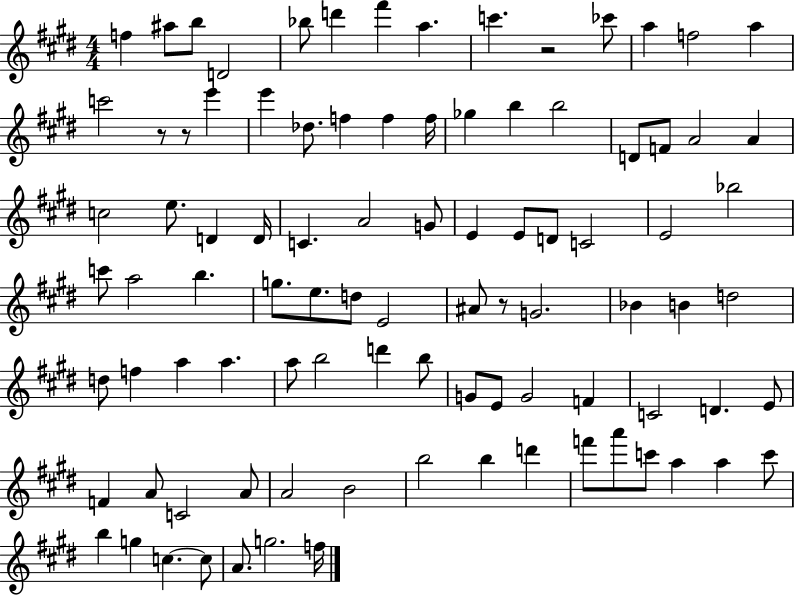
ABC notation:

X:1
T:
M:4/4
L:1/8
K:E
=f2 ^a b =D4 | _b =d'2 f'2 a3 | =c'3 z4 _c' | a2 =f4 a2 |
=c'4 z z e'2 | e'2 _d3/2 =f2 =f2 =f/2 | _g2 b2 b4 | =D =F A4 A2 |
=c4 e3/2 =D2 =D/2 | =C3 A4 =G | E2 E =D =C4 | E4 _b4 |
=c' a4 b3 | =g3/2 e3/2 =d E4 | ^A z =G6 | _B2 =B2 =d4 |
=d =f2 a2 a3 | a b4 =d'2 b | =G E =G4 =F2 | =C4 =D3 E |
=F2 A =C4 A | A4 B4 | b4 b2 =d'2 | =f' a' =c' a2 a2 =c' |
b2 =g2 =c3- =c | A3/2 =g6 =f/2 |]